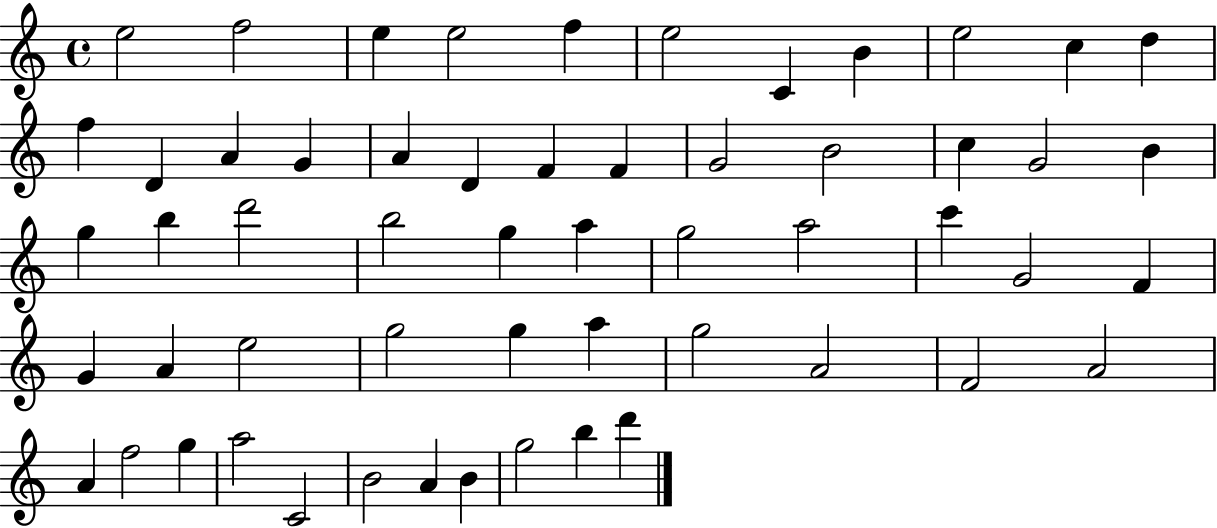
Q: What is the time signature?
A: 4/4